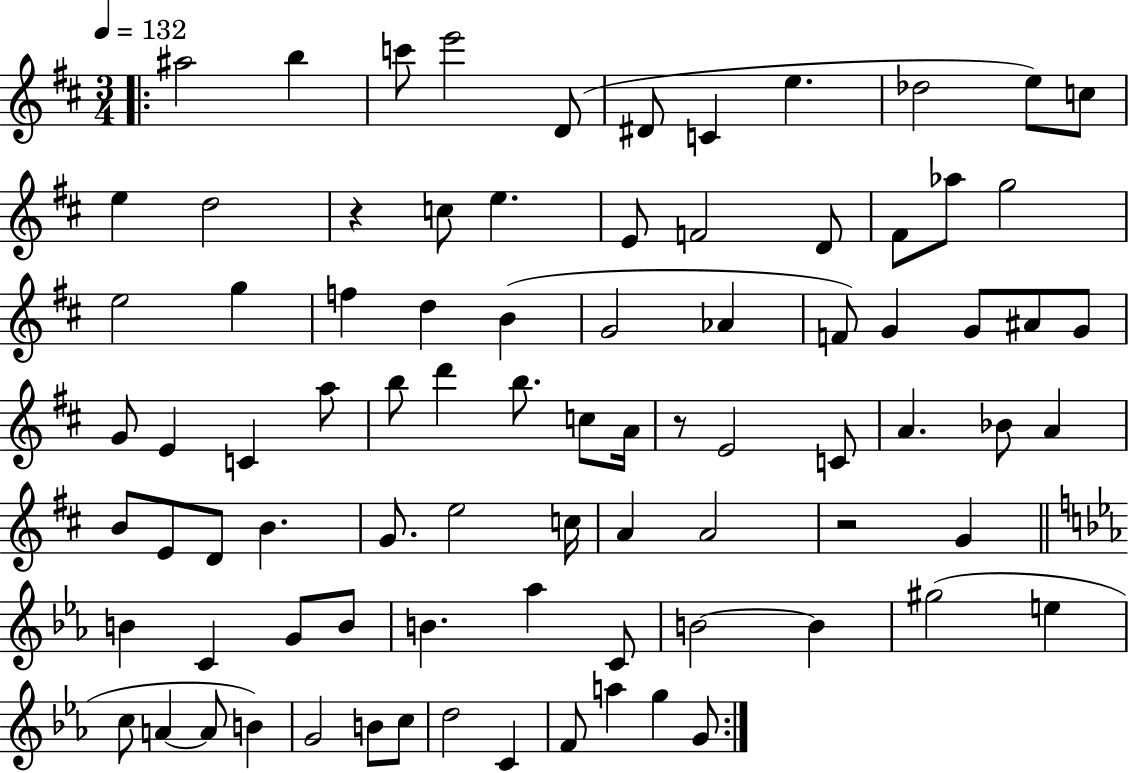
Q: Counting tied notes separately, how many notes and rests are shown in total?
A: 84